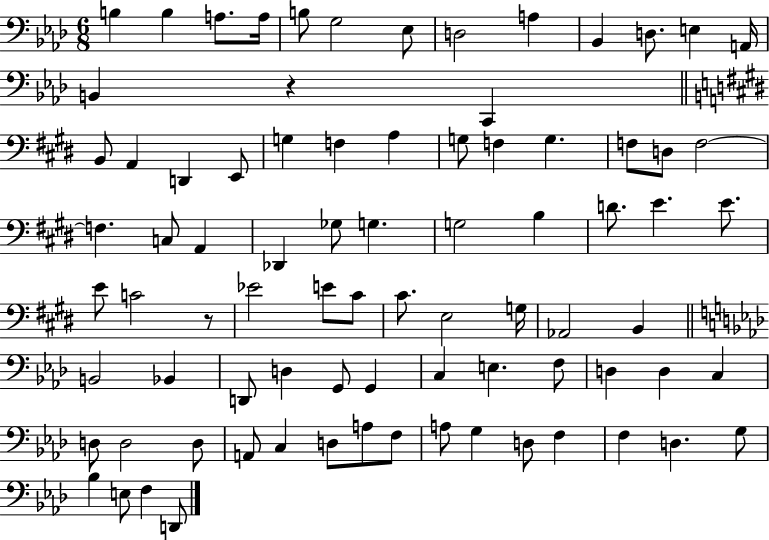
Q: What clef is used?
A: bass